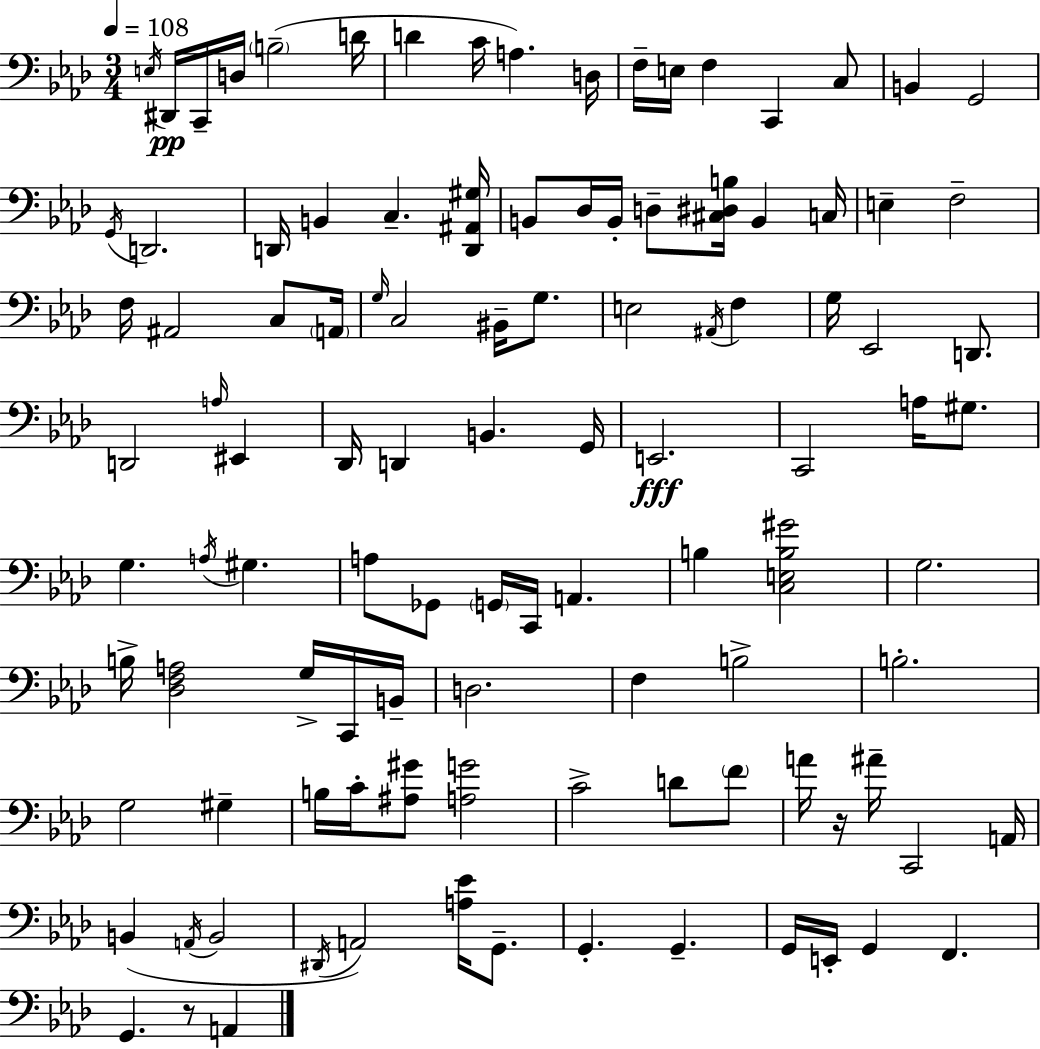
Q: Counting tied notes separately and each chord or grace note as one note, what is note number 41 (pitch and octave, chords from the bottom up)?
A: E3